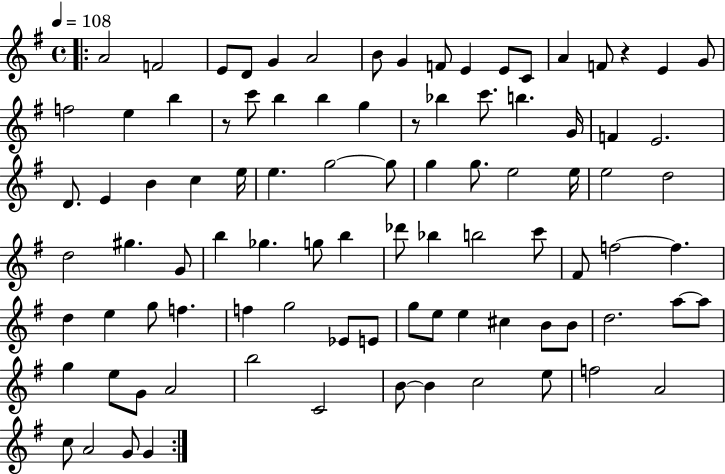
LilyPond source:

{
  \clef treble
  \time 4/4
  \defaultTimeSignature
  \key g \major
  \tempo 4 = 108
  \repeat volta 2 { \bar ".|:" a'2 f'2 | e'8 d'8 g'4 a'2 | b'8 g'4 f'8 e'4 e'8 c'8 | a'4 f'8 r4 e'4 g'8 | \break f''2 e''4 b''4 | r8 c'''8 b''4 b''4 g''4 | r8 bes''4 c'''8. b''4. g'16 | f'4 e'2. | \break d'8. e'4 b'4 c''4 e''16 | e''4. g''2~ g''8 | g''4 g''8. e''2 e''16 | e''2 d''2 | \break d''2 gis''4. g'8 | b''4 ges''4. g''8 b''4 | des'''8 bes''4 b''2 c'''8 | fis'8 f''2~ f''4. | \break d''4 e''4 g''8 f''4. | f''4 g''2 ees'8 e'8 | g''8 e''8 e''4 cis''4 b'8 b'8 | d''2. a''8~ a''8 | \break g''4 e''8 g'8 a'2 | b''2 c'2 | b'8~ b'4 c''2 e''8 | f''2 a'2 | \break c''8 a'2 g'8 g'4 | }
}